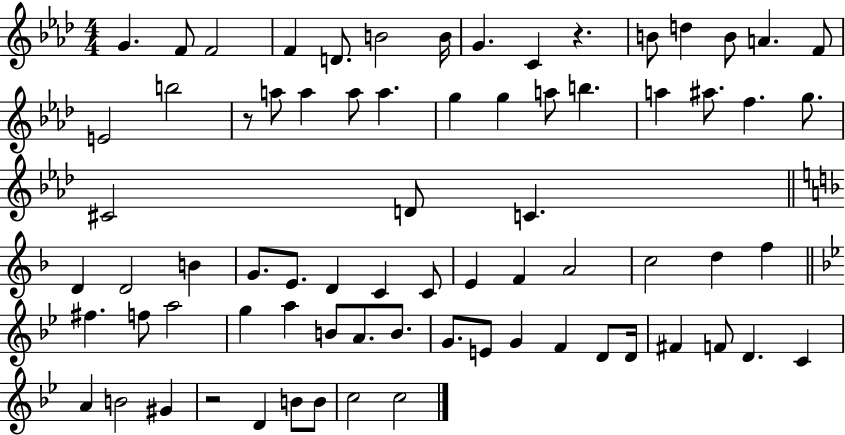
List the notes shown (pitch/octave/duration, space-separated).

G4/q. F4/e F4/h F4/q D4/e. B4/h B4/s G4/q. C4/q R/q. B4/e D5/q B4/e A4/q. F4/e E4/h B5/h R/e A5/e A5/q A5/e A5/q. G5/q G5/q A5/e B5/q. A5/q A#5/e. F5/q. G5/e. C#4/h D4/e C4/q. D4/q D4/h B4/q G4/e. E4/e. D4/q C4/q C4/e E4/q F4/q A4/h C5/h D5/q F5/q F#5/q. F5/e A5/h G5/q A5/q B4/e A4/e. B4/e. G4/e. E4/e G4/q F4/q D4/e D4/s F#4/q F4/e D4/q. C4/q A4/q B4/h G#4/q R/h D4/q B4/e B4/e C5/h C5/h